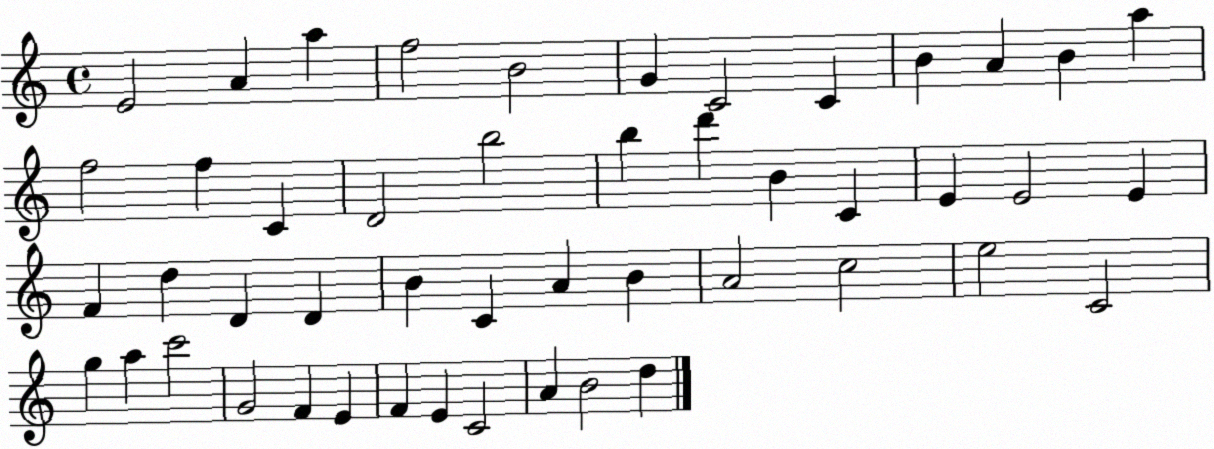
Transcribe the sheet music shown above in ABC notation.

X:1
T:
M:C
L:1/8
K:C
E4 A2 a2 | f4 B4 | G2 C4 C2 | B2 A2 B2 a2 |
f4 f2 C2 | D4 b4 | b2 d'2 B2 C2 | E2 E4 E2 |
F2 d2 D2 D2 | B2 C2 A2 B2 | A4 c4 | e4 C4 |
g2 a2 c'4 | G4 F2 E2 | F2 E2 C4 | A2 B4 d2 |]